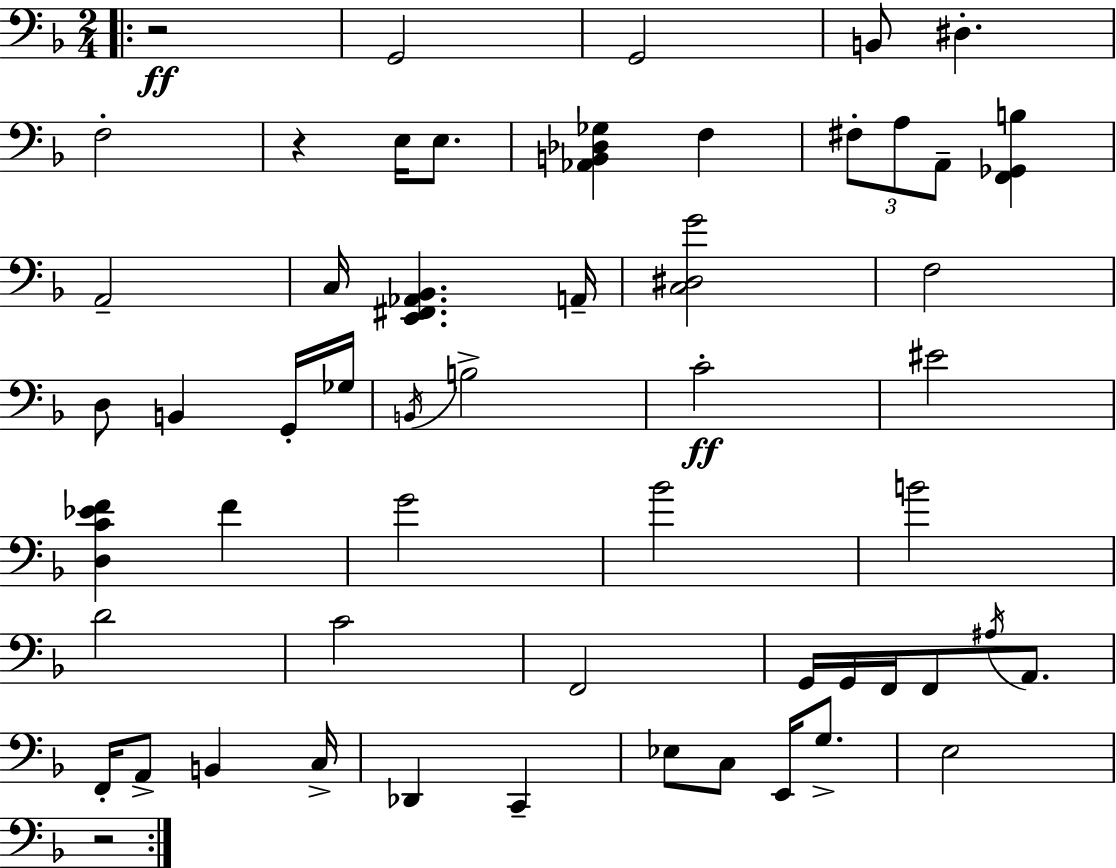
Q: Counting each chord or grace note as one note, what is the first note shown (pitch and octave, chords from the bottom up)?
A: G2